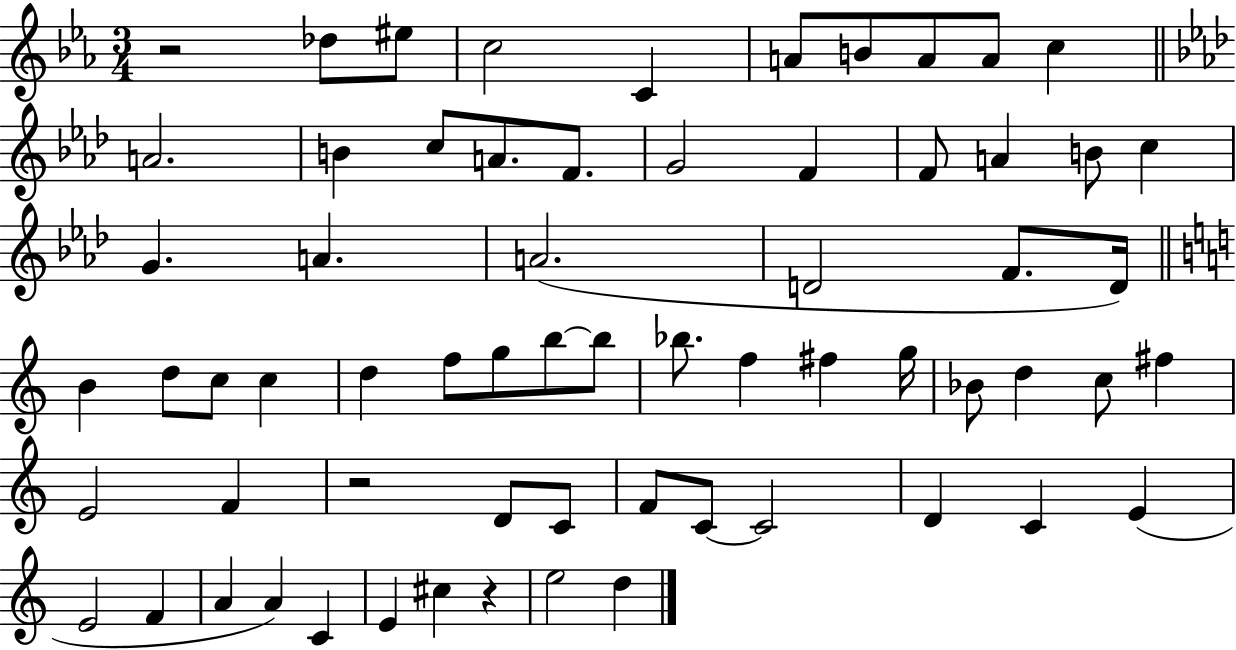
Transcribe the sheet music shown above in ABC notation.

X:1
T:
M:3/4
L:1/8
K:Eb
z4 _d ^e | c4 C2 | =A =B =A =A c2 ||
K:Ab
=A6 | =B2 c =A3/2 F3/2 | G4 F2 | F =A2 =B c2 |
G3 =A3 | (=A6 | =D4 F3/2 =D/2) ||
K:C
B2 d c c2 | d2 f g b- b | _b3/2 f2 ^f2 g/2 | _B d2 c ^f2 |
E4 F2 | z4 D C | F C- C4 | D2 C2 (E2 |
E4 F2 | A2 A2) C2 | E2 ^c2 z2 | e4 d2 |]